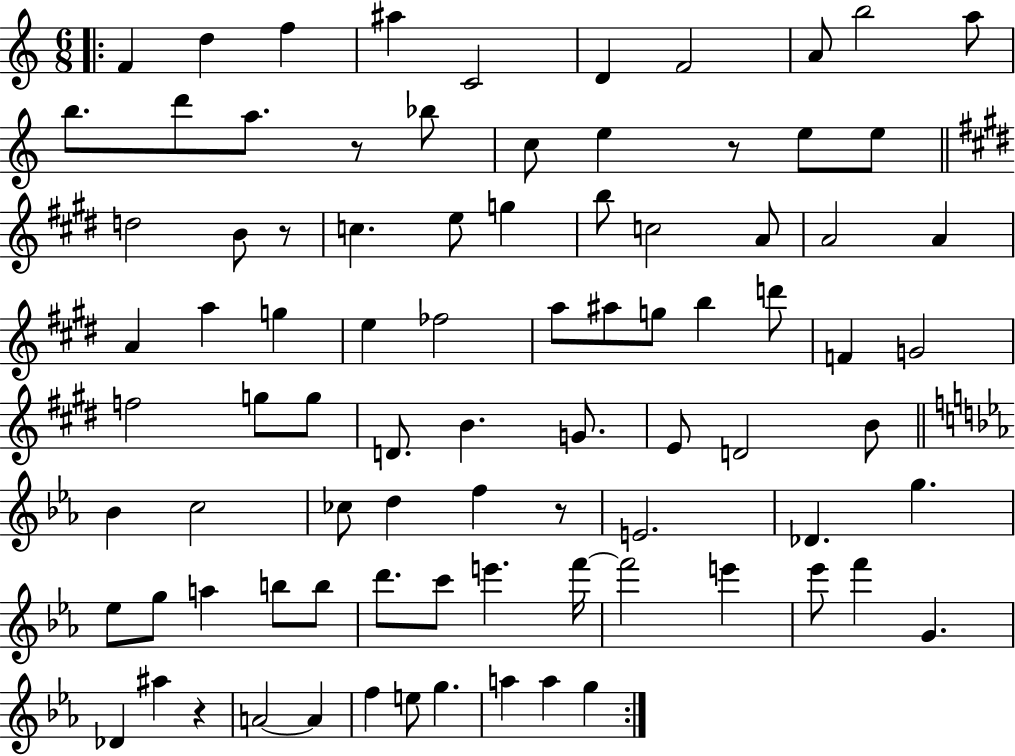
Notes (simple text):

F4/q D5/q F5/q A#5/q C4/h D4/q F4/h A4/e B5/h A5/e B5/e. D6/e A5/e. R/e Bb5/e C5/e E5/q R/e E5/e E5/e D5/h B4/e R/e C5/q. E5/e G5/q B5/e C5/h A4/e A4/h A4/q A4/q A5/q G5/q E5/q Fb5/h A5/e A#5/e G5/e B5/q D6/e F4/q G4/h F5/h G5/e G5/e D4/e. B4/q. G4/e. E4/e D4/h B4/e Bb4/q C5/h Cb5/e D5/q F5/q R/e E4/h. Db4/q. G5/q. Eb5/e G5/e A5/q B5/e B5/e D6/e. C6/e E6/q. F6/s F6/h E6/q Eb6/e F6/q G4/q. Db4/q A#5/q R/q A4/h A4/q F5/q E5/e G5/q. A5/q A5/q G5/q